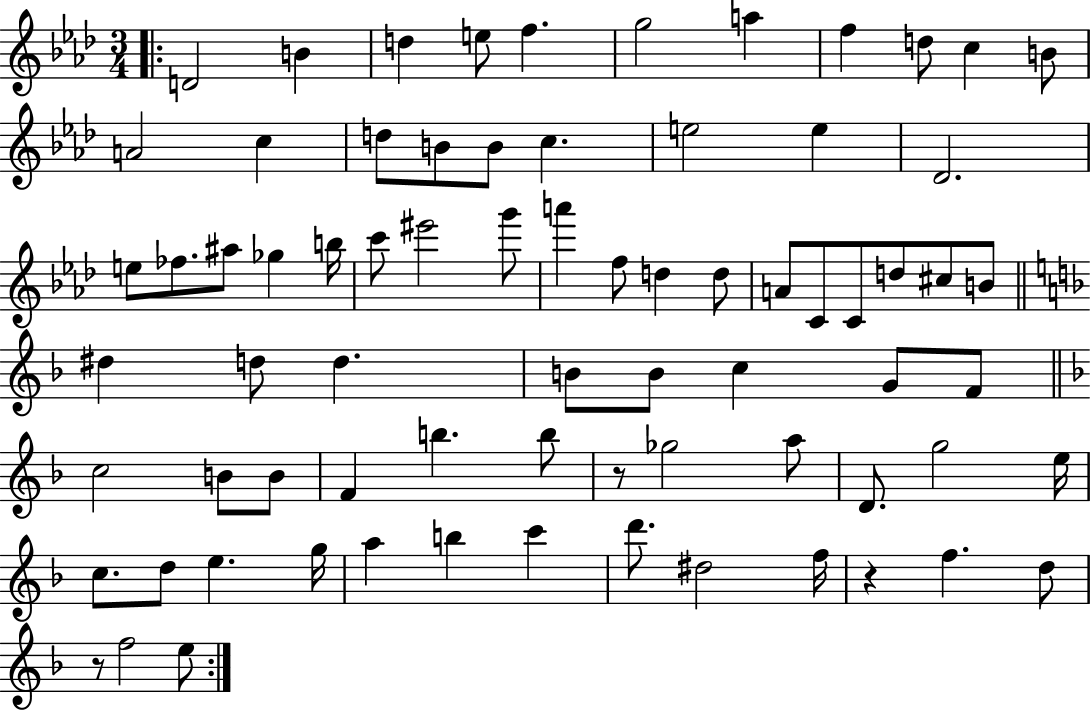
X:1
T:
M:3/4
L:1/8
K:Ab
|: =D4 =B2 | =d2 =e f3 | g4 =a2 | f2 =d c2 =B |
=A4 c2 | =d =B =B c3 | =e4 =e2 | D6 |
=e _f3/2 ^a _g2 =b/2 | c' ^e'4 g' | =a'2 f =d2 =d | =A C C =d ^c =B ||
K:F
^d2 =d =d3 | =B =B c2 G F ||
K:F
c4 =B =B | F2 =b3 =b | z _g4 a | D3/2 g4 e/2 |
c3/2 d e3 g/2 | a2 =b2 c'2 | d'3/2 ^d4 f/2 | z2 f3 d |
z f4 e :|